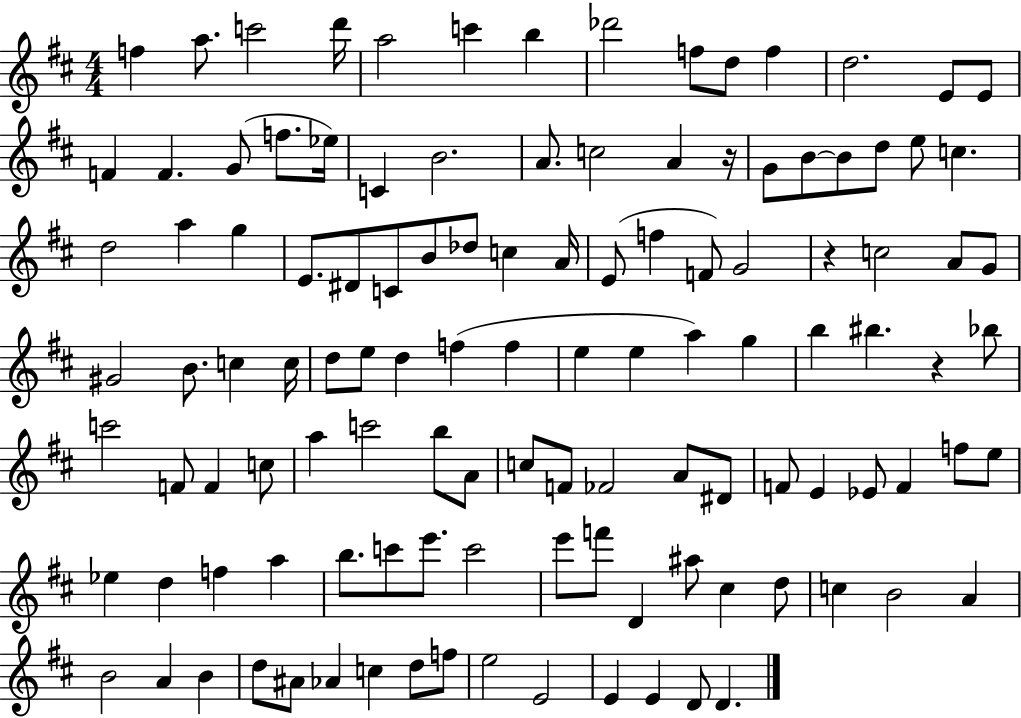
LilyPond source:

{
  \clef treble
  \numericTimeSignature
  \time 4/4
  \key d \major
  f''4 a''8. c'''2 d'''16 | a''2 c'''4 b''4 | des'''2 f''8 d''8 f''4 | d''2. e'8 e'8 | \break f'4 f'4. g'8( f''8. ees''16) | c'4 b'2. | a'8. c''2 a'4 r16 | g'8 b'8~ b'8 d''8 e''8 c''4. | \break d''2 a''4 g''4 | e'8. dis'8 c'8 b'8 des''8 c''4 a'16 | e'8( f''4 f'8) g'2 | r4 c''2 a'8 g'8 | \break gis'2 b'8. c''4 c''16 | d''8 e''8 d''4 f''4( f''4 | e''4 e''4 a''4) g''4 | b''4 bis''4. r4 bes''8 | \break c'''2 f'8 f'4 c''8 | a''4 c'''2 b''8 a'8 | c''8 f'8 fes'2 a'8 dis'8 | f'8 e'4 ees'8 f'4 f''8 e''8 | \break ees''4 d''4 f''4 a''4 | b''8. c'''8 e'''8. c'''2 | e'''8 f'''8 d'4 ais''8 cis''4 d''8 | c''4 b'2 a'4 | \break b'2 a'4 b'4 | d''8 ais'8 aes'4 c''4 d''8 f''8 | e''2 e'2 | e'4 e'4 d'8 d'4. | \break \bar "|."
}